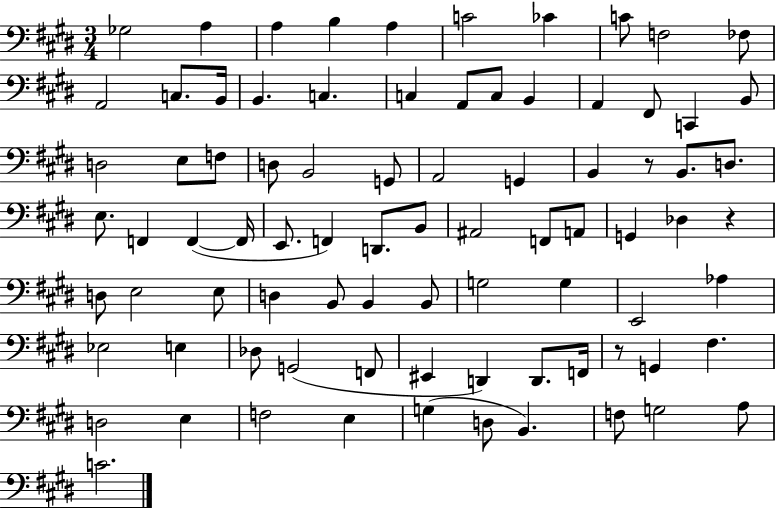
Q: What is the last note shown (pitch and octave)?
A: C4